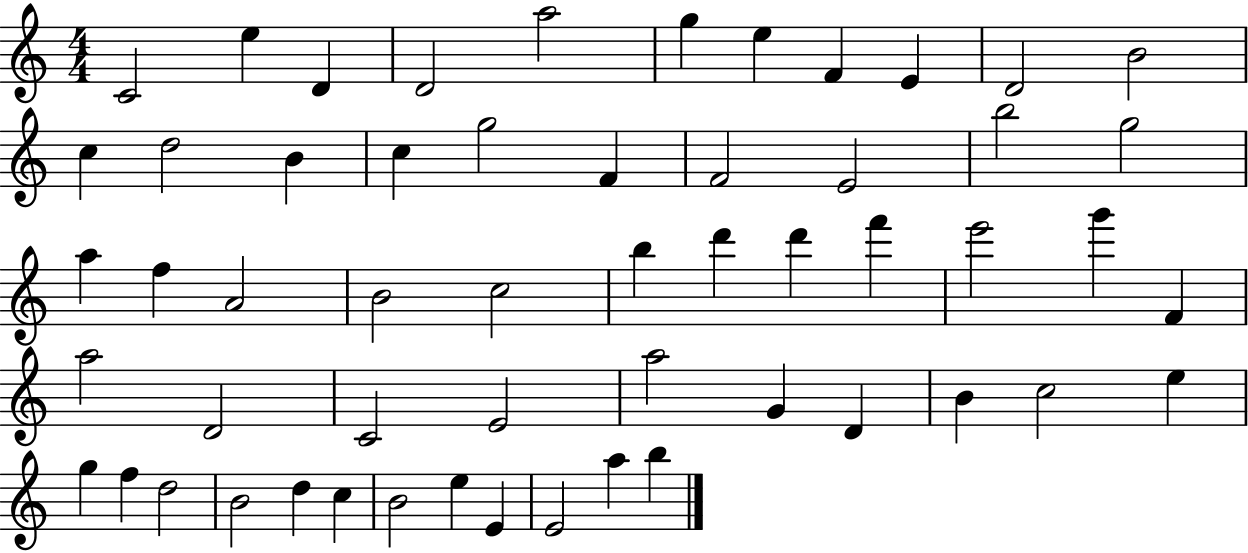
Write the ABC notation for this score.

X:1
T:
M:4/4
L:1/8
K:C
C4 e2 D2 | D4 a4 | g2 e2 F2 E2 | D4 B4 |
c2 d4 B2 | c2 g4 F2 | F4 E4 | b4 g4 |
a2 f2 A4 | B4 c4 | b2 d'2 d'2 f'2 | e'4 g'2 F2 |
a4 D4 | C4 E4 | a4 G2 D2 | B2 c4 e2 |
g2 f2 d4 | B4 d2 c2 | B4 e2 E2 | E4 a2 b2 |]